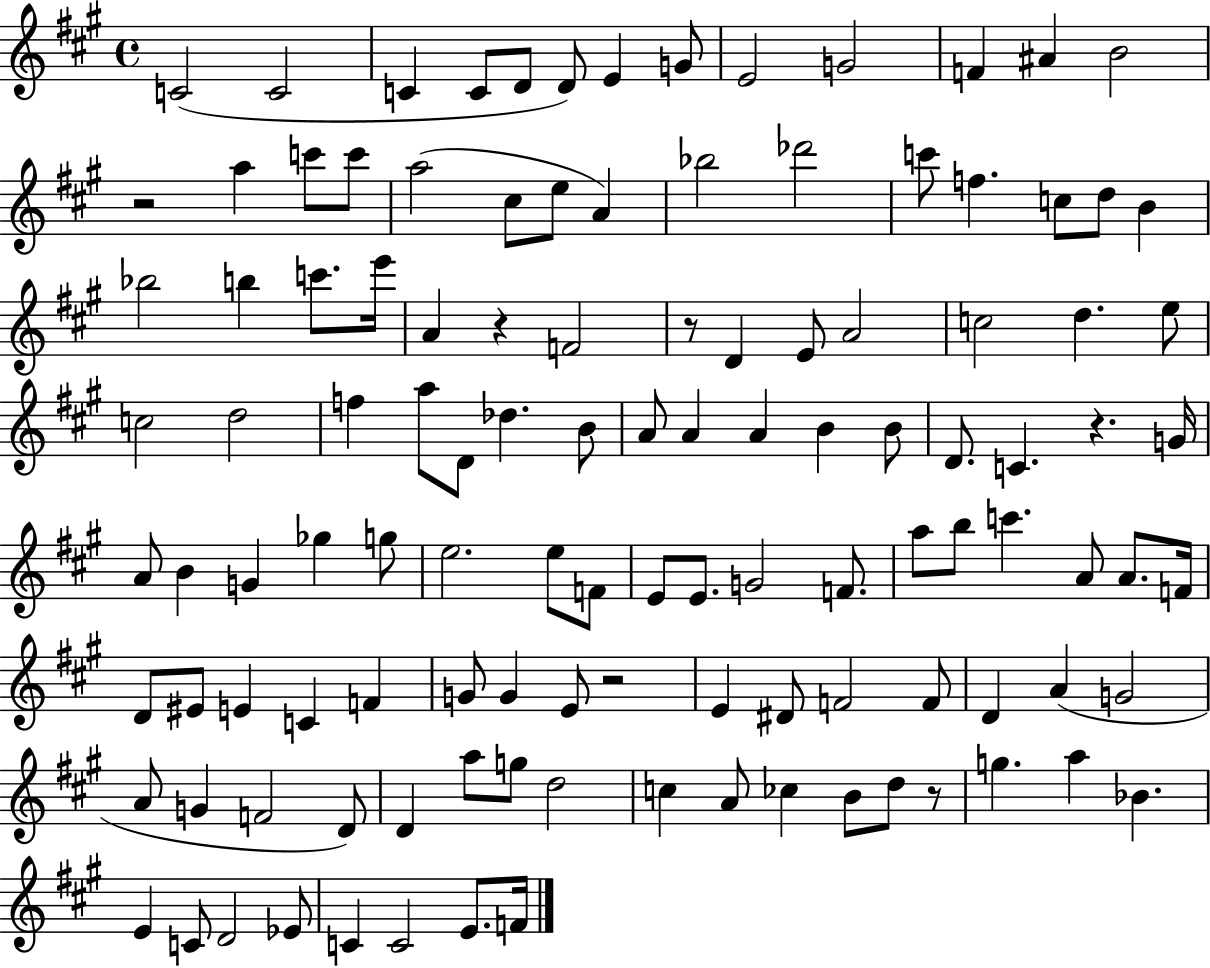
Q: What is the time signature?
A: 4/4